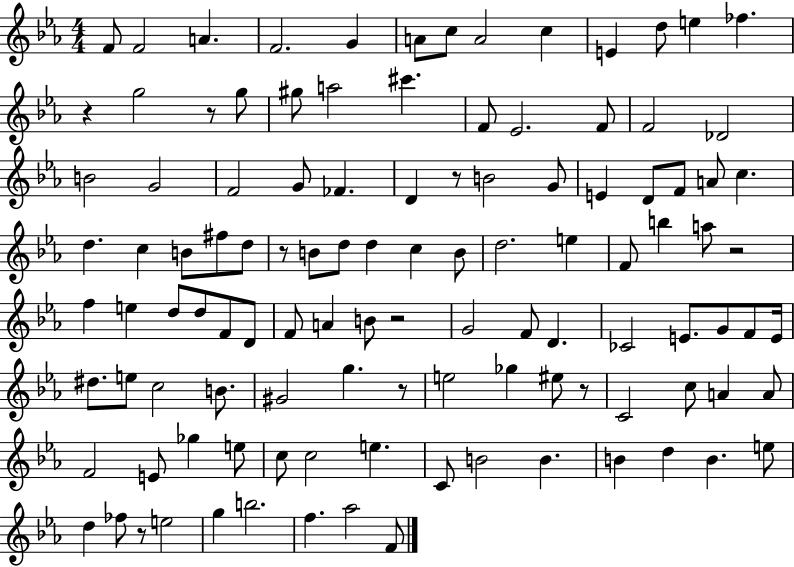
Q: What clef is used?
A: treble